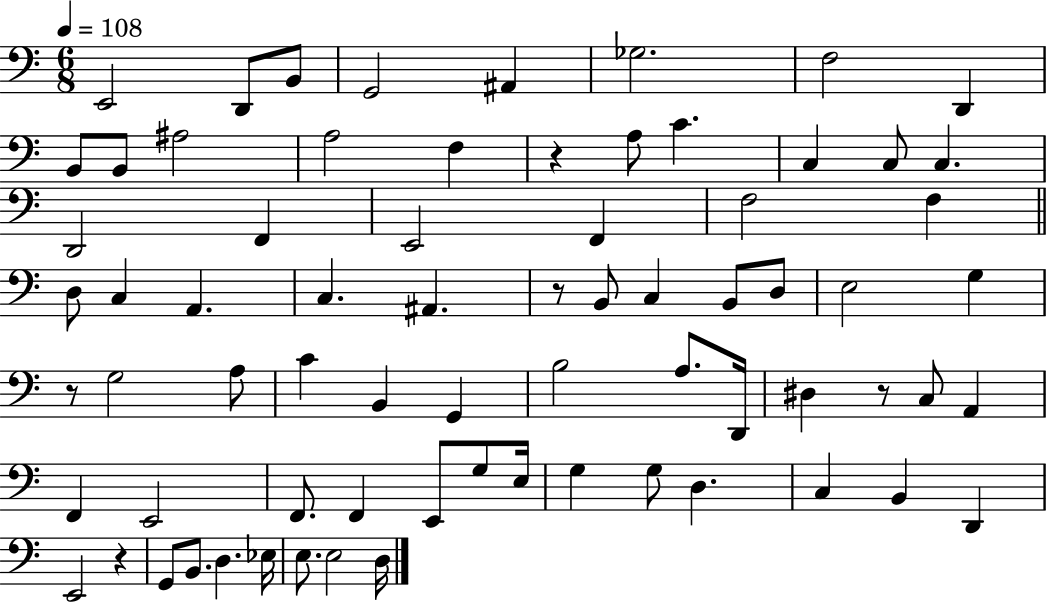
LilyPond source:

{
  \clef bass
  \numericTimeSignature
  \time 6/8
  \key c \major
  \tempo 4 = 108
  e,2 d,8 b,8 | g,2 ais,4 | ges2. | f2 d,4 | \break b,8 b,8 ais2 | a2 f4 | r4 a8 c'4. | c4 c8 c4. | \break d,2 f,4 | e,2 f,4 | f2 f4 | \bar "||" \break \key c \major d8 c4 a,4. | c4. ais,4. | r8 b,8 c4 b,8 d8 | e2 g4 | \break r8 g2 a8 | c'4 b,4 g,4 | b2 a8. d,16 | dis4 r8 c8 a,4 | \break f,4 e,2 | f,8. f,4 e,8 g8 e16 | g4 g8 d4. | c4 b,4 d,4 | \break e,2 r4 | g,8 b,8. d4. ees16 | e8. e2 d16 | \bar "|."
}